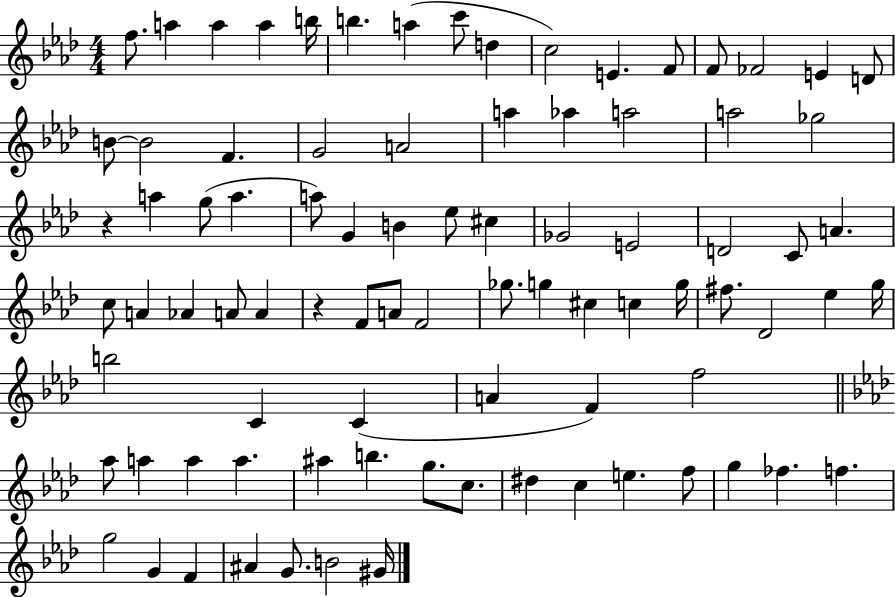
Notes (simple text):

F5/e. A5/q A5/q A5/q B5/s B5/q. A5/q C6/e D5/q C5/h E4/q. F4/e F4/e Fb4/h E4/q D4/e B4/e B4/h F4/q. G4/h A4/h A5/q Ab5/q A5/h A5/h Gb5/h R/q A5/q G5/e A5/q. A5/e G4/q B4/q Eb5/e C#5/q Gb4/h E4/h D4/h C4/e A4/q. C5/e A4/q Ab4/q A4/e A4/q R/q F4/e A4/e F4/h Gb5/e. G5/q C#5/q C5/q G5/s F#5/e. Db4/h Eb5/q G5/s B5/h C4/q C4/q A4/q F4/q F5/h Ab5/e A5/q A5/q A5/q. A#5/q B5/q. G5/e. C5/e. D#5/q C5/q E5/q. F5/e G5/q Fb5/q. F5/q. G5/h G4/q F4/q A#4/q G4/e. B4/h G#4/s